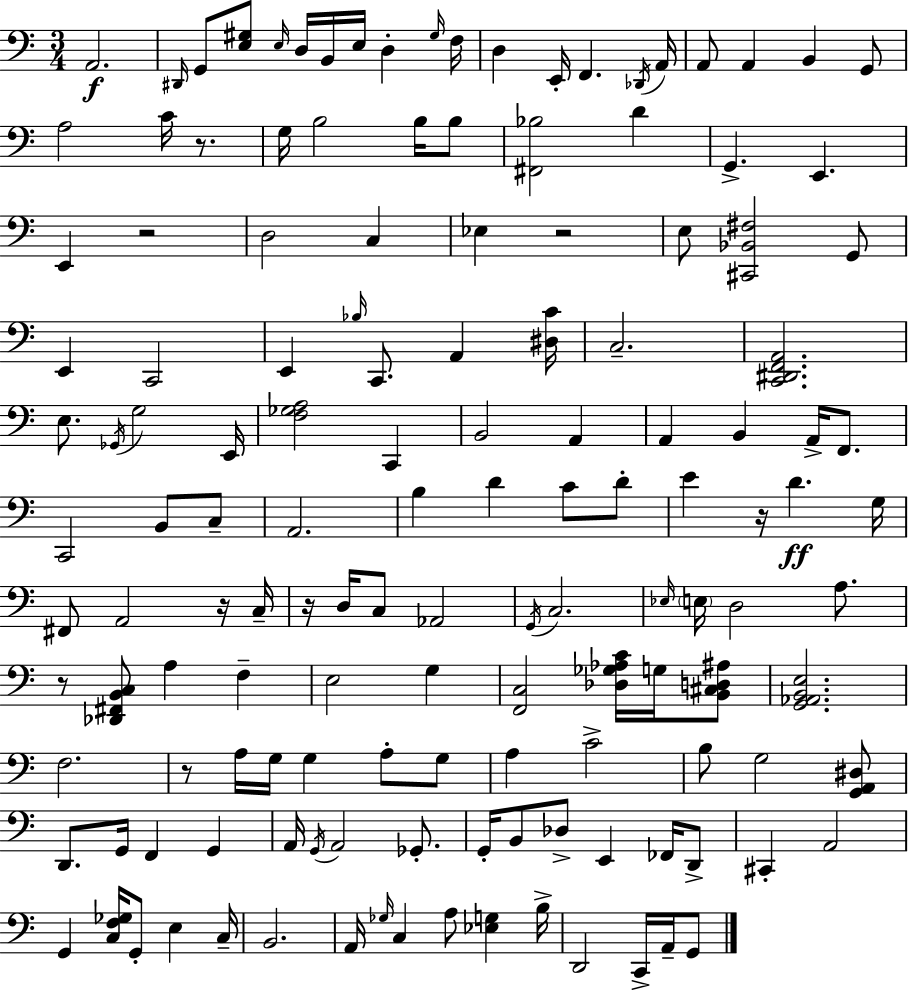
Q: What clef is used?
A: bass